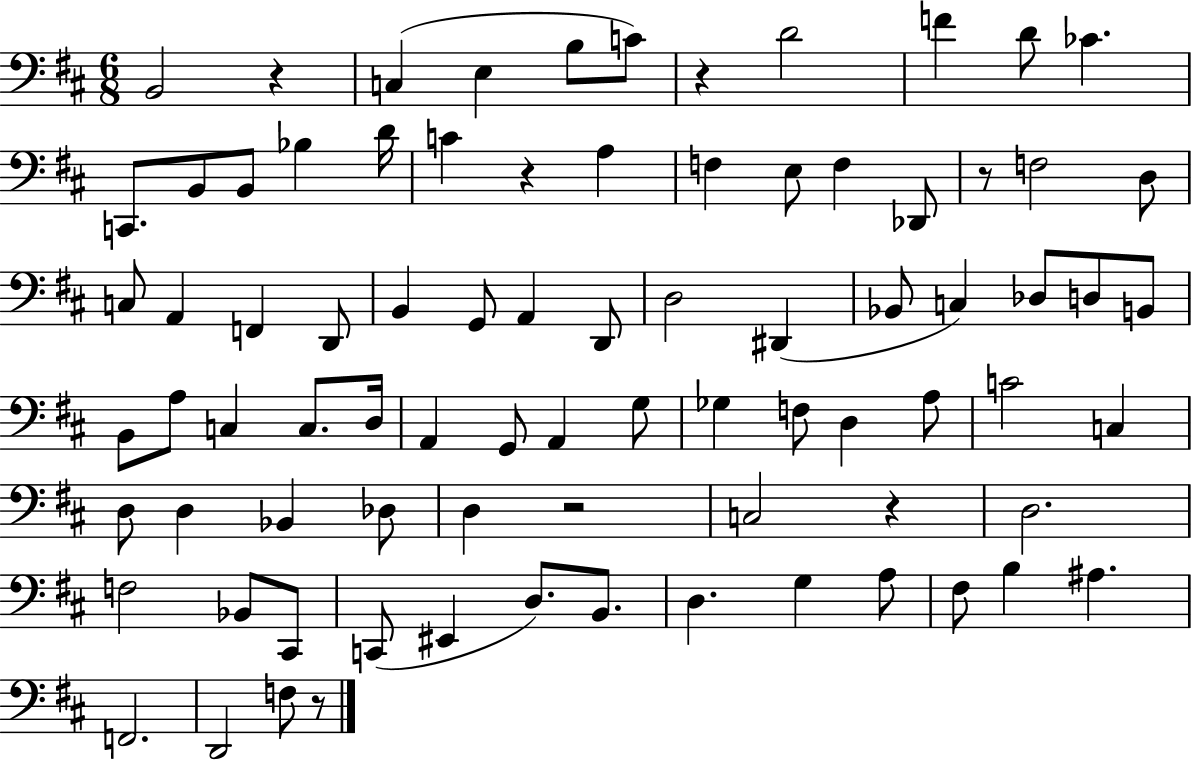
{
  \clef bass
  \numericTimeSignature
  \time 6/8
  \key d \major
  b,2 r4 | c4( e4 b8 c'8) | r4 d'2 | f'4 d'8 ces'4. | \break c,8. b,8 b,8 bes4 d'16 | c'4 r4 a4 | f4 e8 f4 des,8 | r8 f2 d8 | \break c8 a,4 f,4 d,8 | b,4 g,8 a,4 d,8 | d2 dis,4( | bes,8 c4) des8 d8 b,8 | \break b,8 a8 c4 c8. d16 | a,4 g,8 a,4 g8 | ges4 f8 d4 a8 | c'2 c4 | \break d8 d4 bes,4 des8 | d4 r2 | c2 r4 | d2. | \break f2 bes,8 cis,8 | c,8( eis,4 d8.) b,8. | d4. g4 a8 | fis8 b4 ais4. | \break f,2. | d,2 f8 r8 | \bar "|."
}